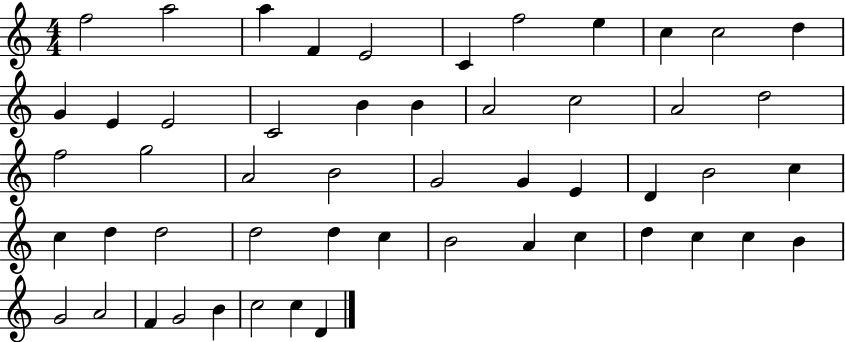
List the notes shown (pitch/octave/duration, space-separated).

F5/h A5/h A5/q F4/q E4/h C4/q F5/h E5/q C5/q C5/h D5/q G4/q E4/q E4/h C4/h B4/q B4/q A4/h C5/h A4/h D5/h F5/h G5/h A4/h B4/h G4/h G4/q E4/q D4/q B4/h C5/q C5/q D5/q D5/h D5/h D5/q C5/q B4/h A4/q C5/q D5/q C5/q C5/q B4/q G4/h A4/h F4/q G4/h B4/q C5/h C5/q D4/q